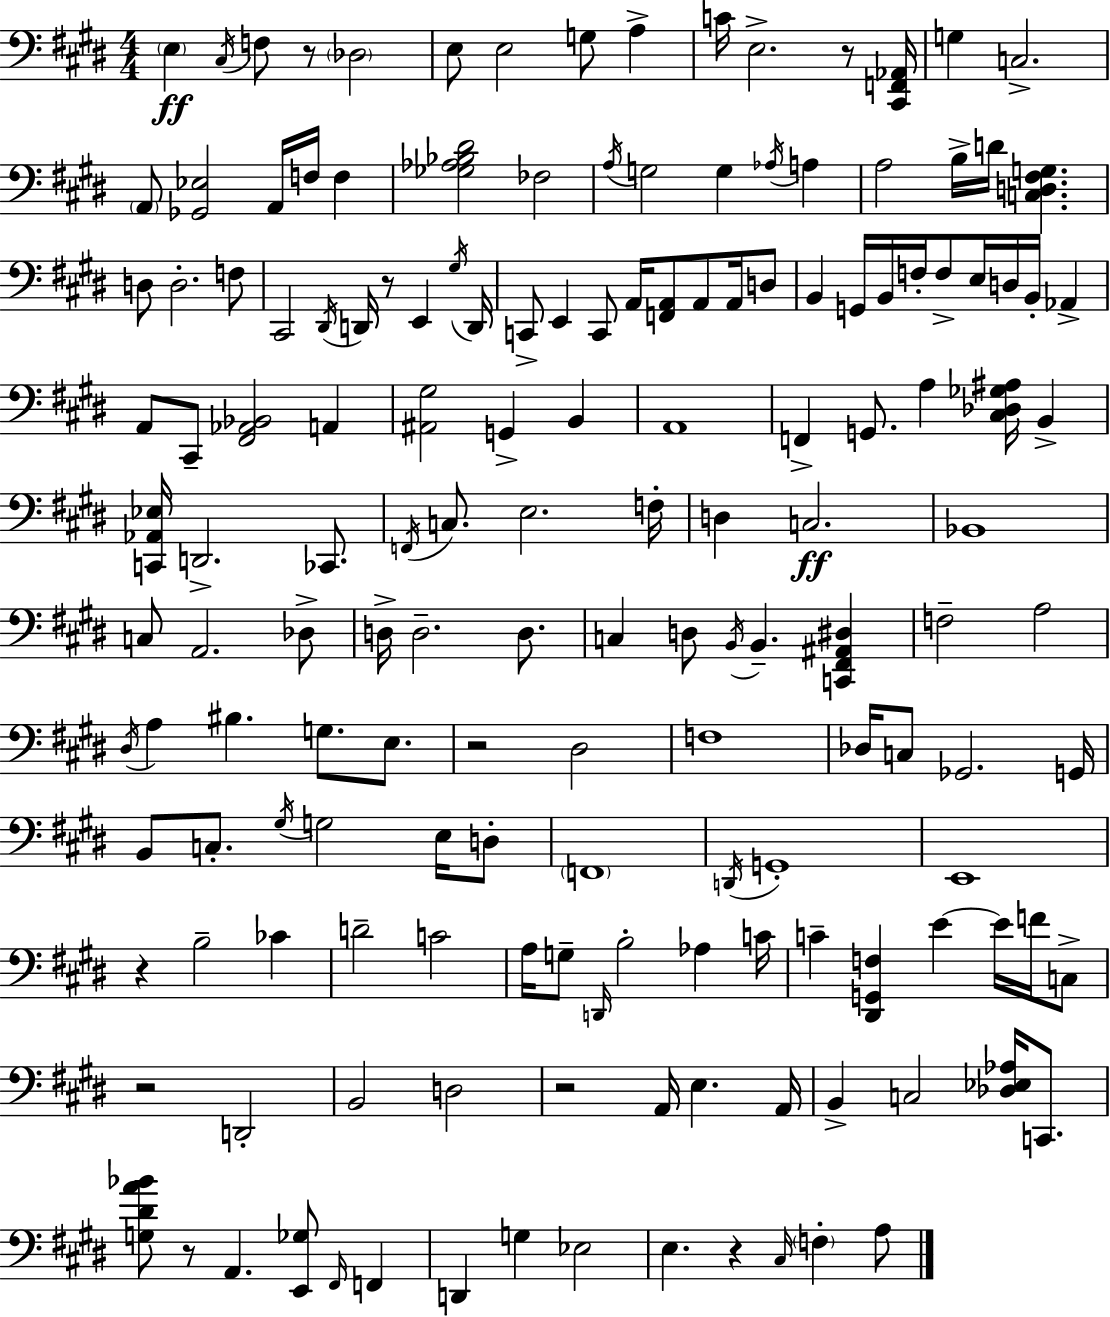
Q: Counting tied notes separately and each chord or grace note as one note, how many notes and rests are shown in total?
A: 159